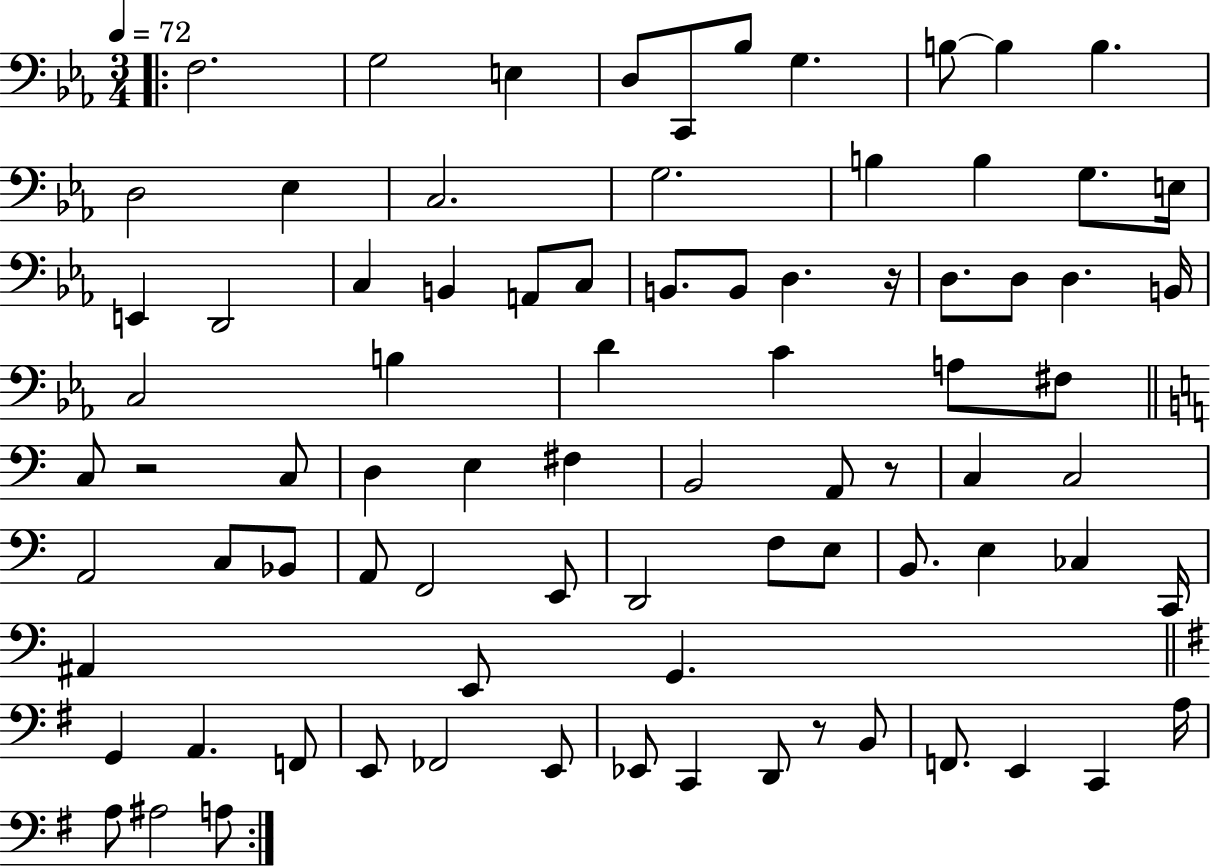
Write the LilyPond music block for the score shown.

{
  \clef bass
  \numericTimeSignature
  \time 3/4
  \key ees \major
  \tempo 4 = 72
  \repeat volta 2 { \bar ".|:" f2. | g2 e4 | d8 c,8 bes8 g4. | b8~ b4 b4. | \break d2 ees4 | c2. | g2. | b4 b4 g8. e16 | \break e,4 d,2 | c4 b,4 a,8 c8 | b,8. b,8 d4. r16 | d8. d8 d4. b,16 | \break c2 b4 | d'4 c'4 a8 fis8 | \bar "||" \break \key c \major c8 r2 c8 | d4 e4 fis4 | b,2 a,8 r8 | c4 c2 | \break a,2 c8 bes,8 | a,8 f,2 e,8 | d,2 f8 e8 | b,8. e4 ces4 c,16 | \break ais,4 e,8 g,4. | \bar "||" \break \key e \minor g,4 a,4. f,8 | e,8 fes,2 e,8 | ees,8 c,4 d,8 r8 b,8 | f,8. e,4 c,4 a16 | \break a8 ais2 a8 | }
}